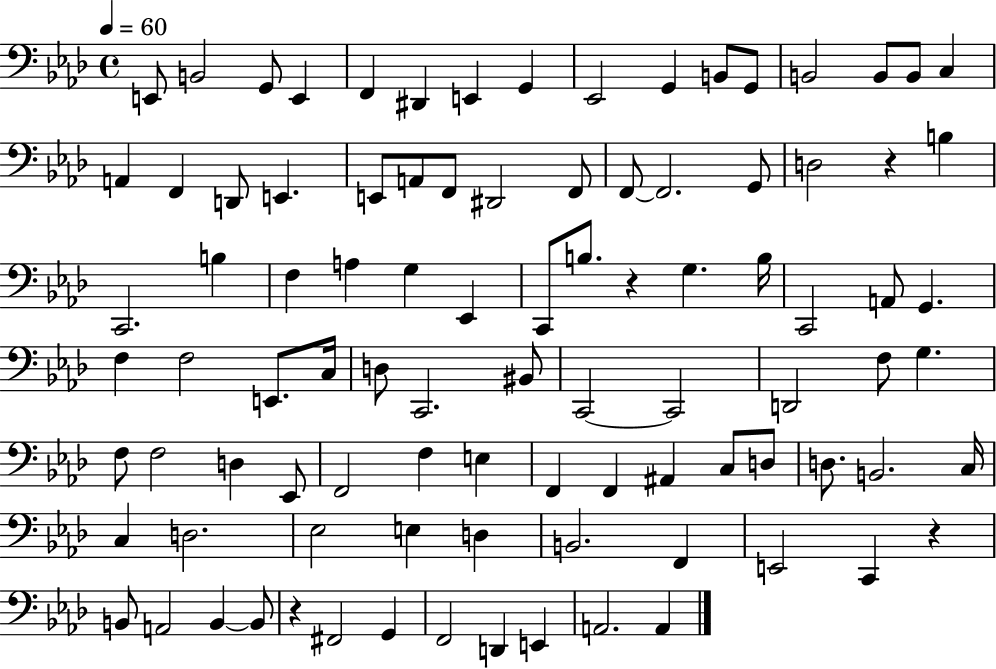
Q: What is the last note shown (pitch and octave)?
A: A2